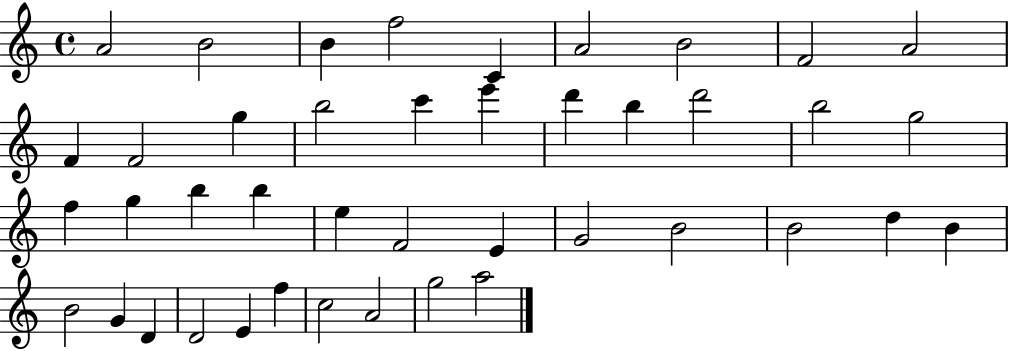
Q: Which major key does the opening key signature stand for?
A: C major